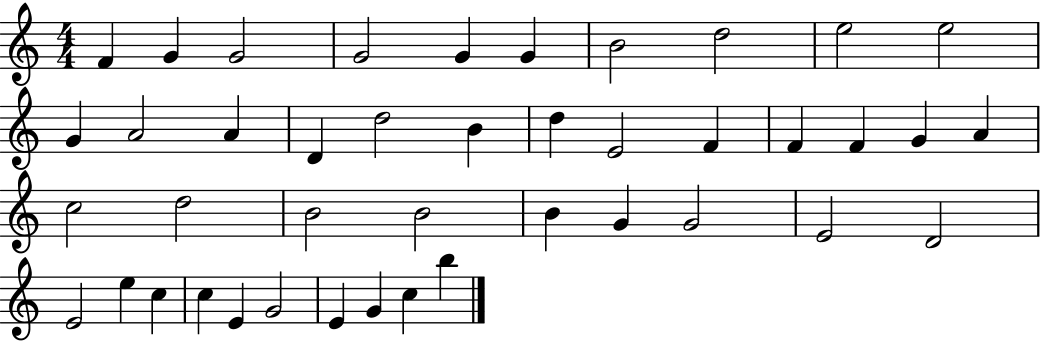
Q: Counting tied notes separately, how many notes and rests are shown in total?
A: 42